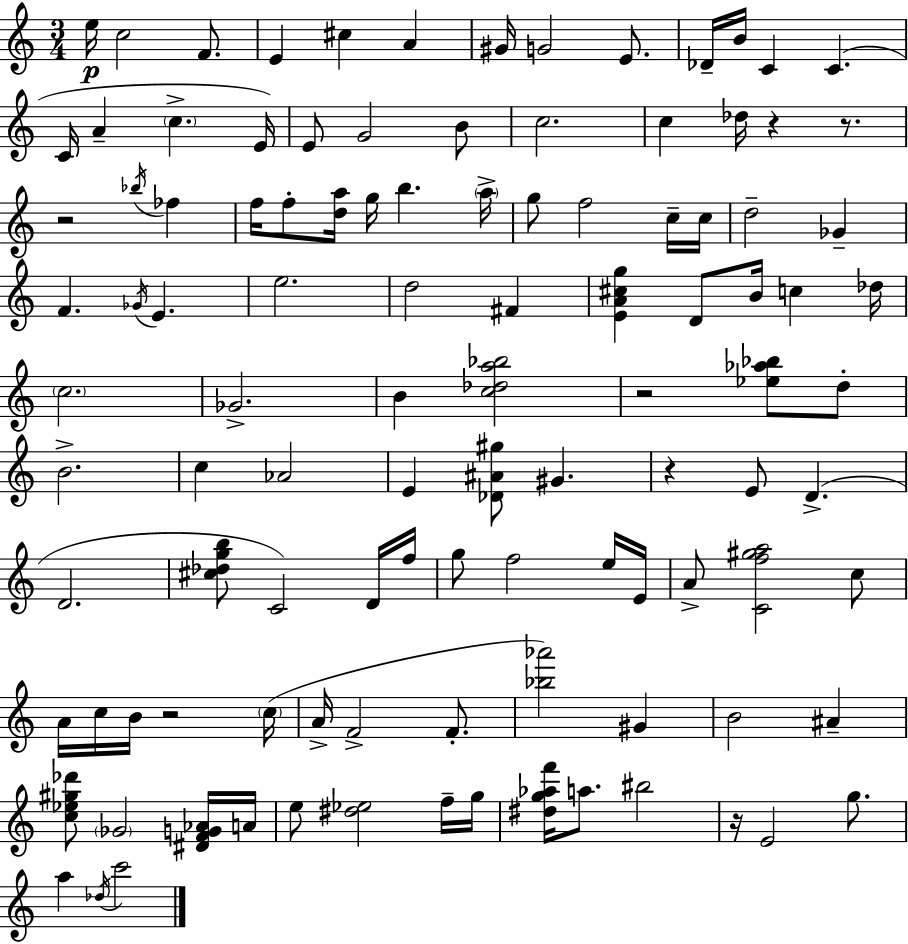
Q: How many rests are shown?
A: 7